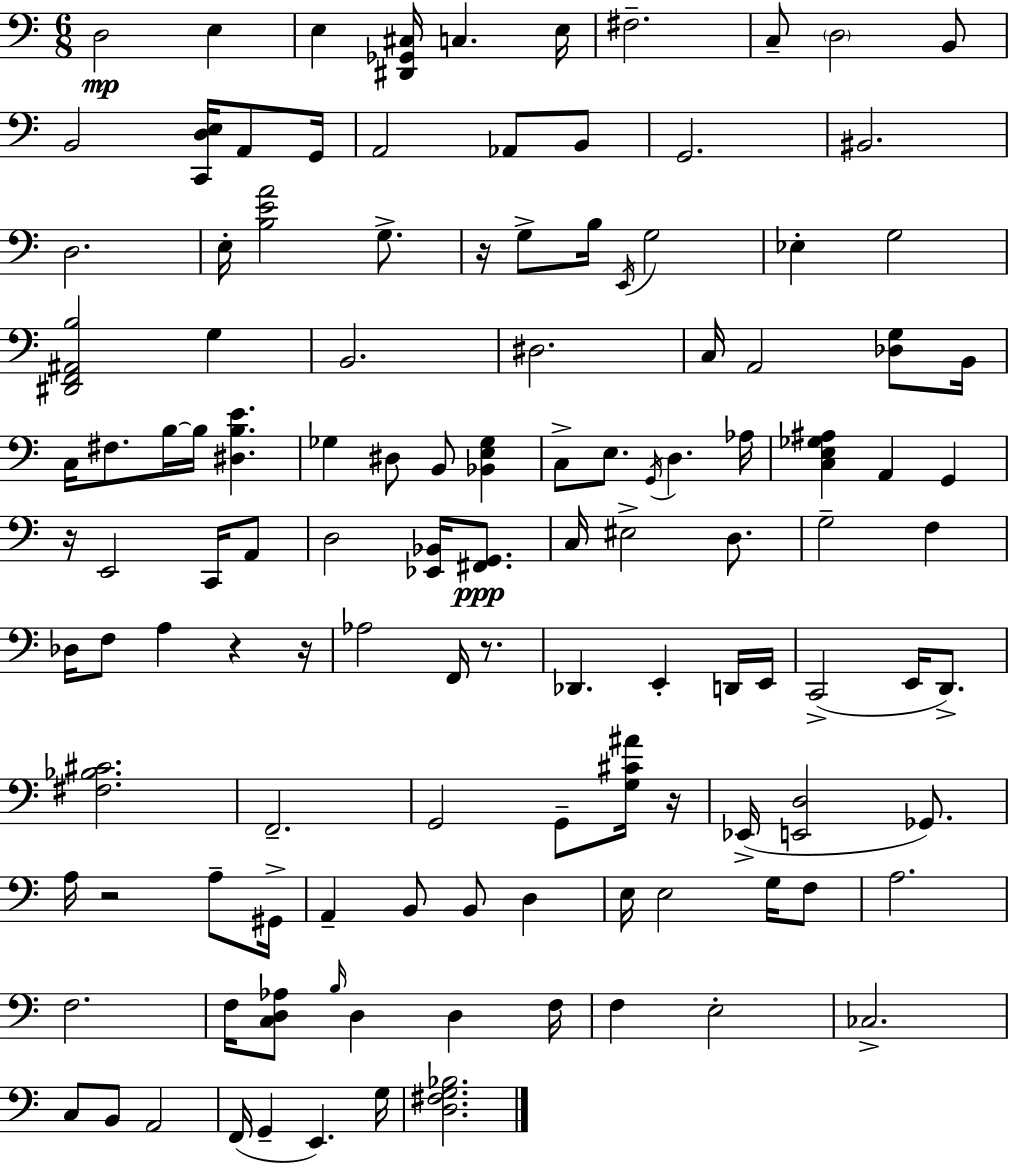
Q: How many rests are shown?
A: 7